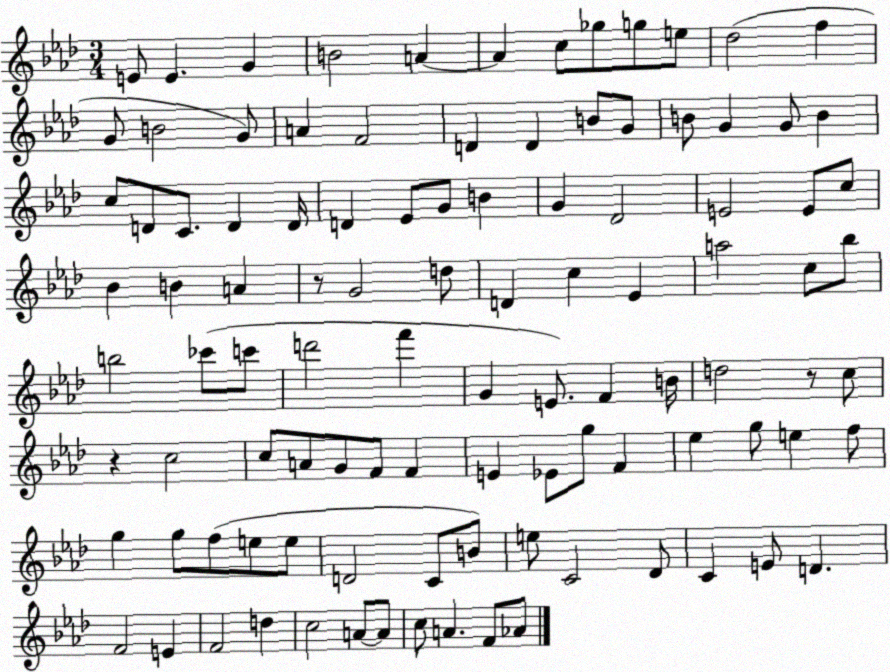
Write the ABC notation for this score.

X:1
T:
M:3/4
L:1/8
K:Ab
=E =E3 G2 | =B4 =A2- | =A2 c _g =g =e | (d4 f2 |
G =B4 G) | =A2 F4 | =D2 =D2 =B G | =B G2 G =B2 |
c =D C3/2 =D2 =D/2 | =D2 E G =B2 | G2 D4 | =E4 =E c |
B2 =B2 =A2 | z G4 =d | =D2 c2 E2 | =a4 c b |
=b4 (_c' =c' | =d'4 f'2 | G2 =E3/2) F2 =B/2 | =d4 z c |
z2 c4 | c =A G F F2 | =E2 _E g F2 | e2 g =e2 f |
g2 g (f =e =e | =D4 C =B) | =e C4 D | C2 =E =D3 |
F4 =E2 | F4 =d2 | c4 =A- =A | c =A3 F _A |]